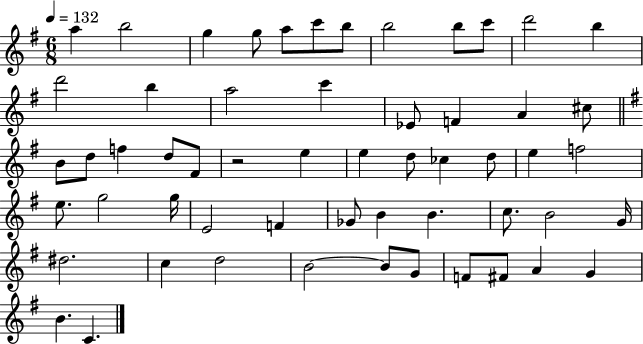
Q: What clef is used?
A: treble